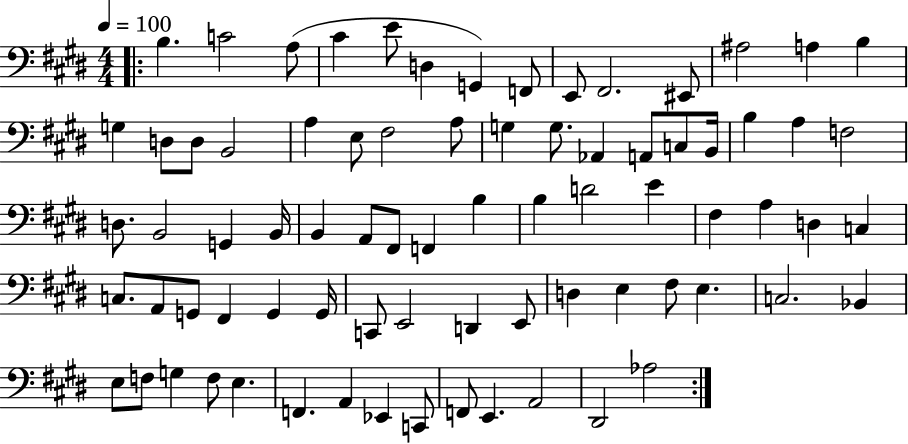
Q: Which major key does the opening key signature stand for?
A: E major